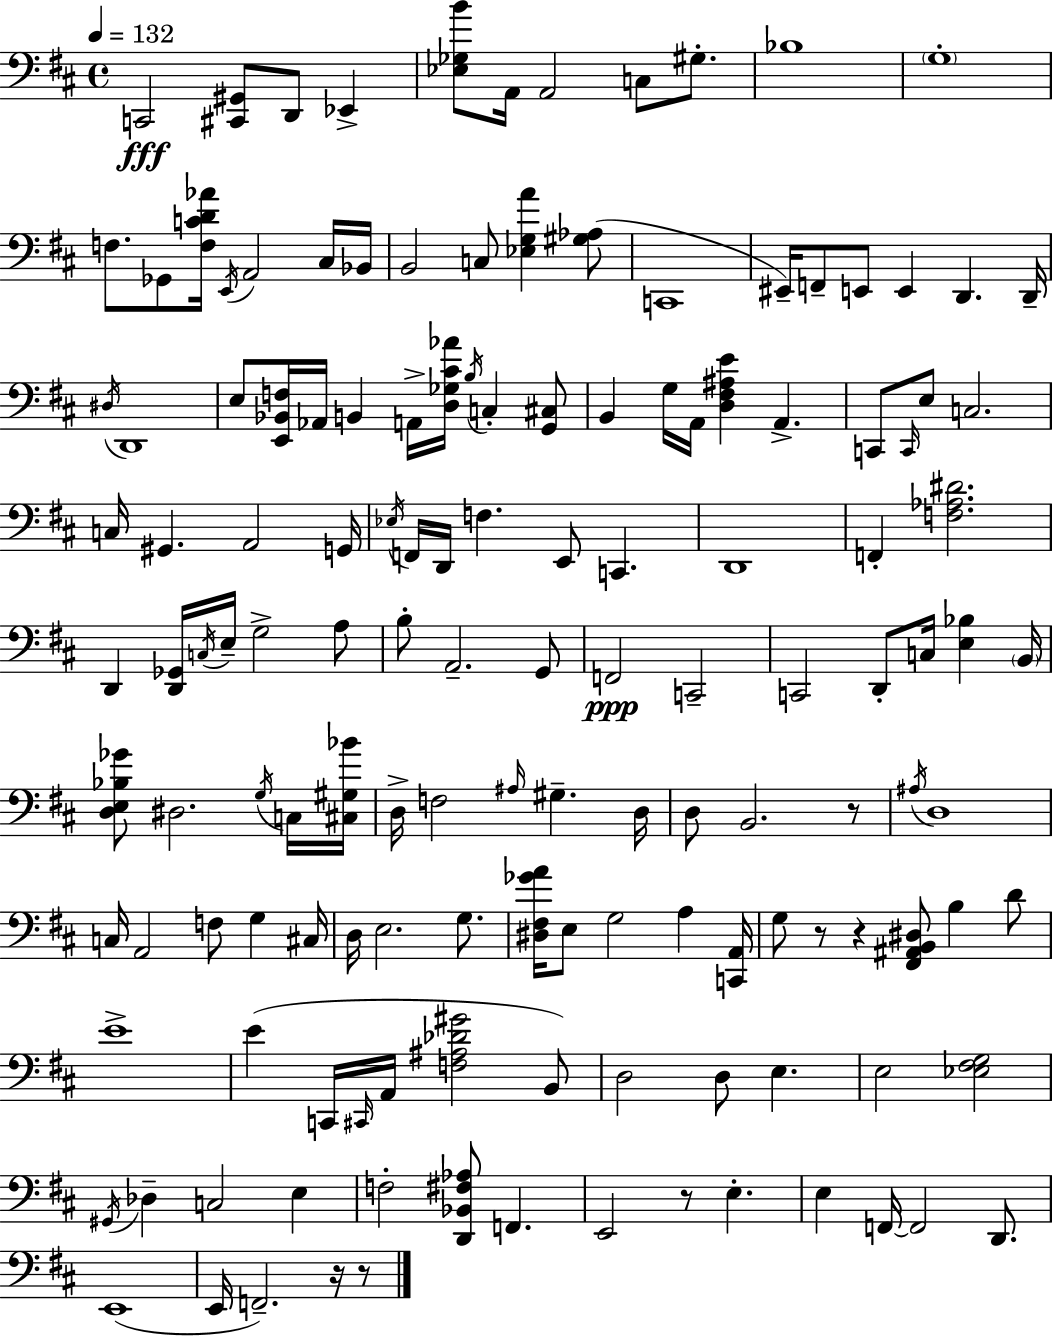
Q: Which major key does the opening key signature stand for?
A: D major